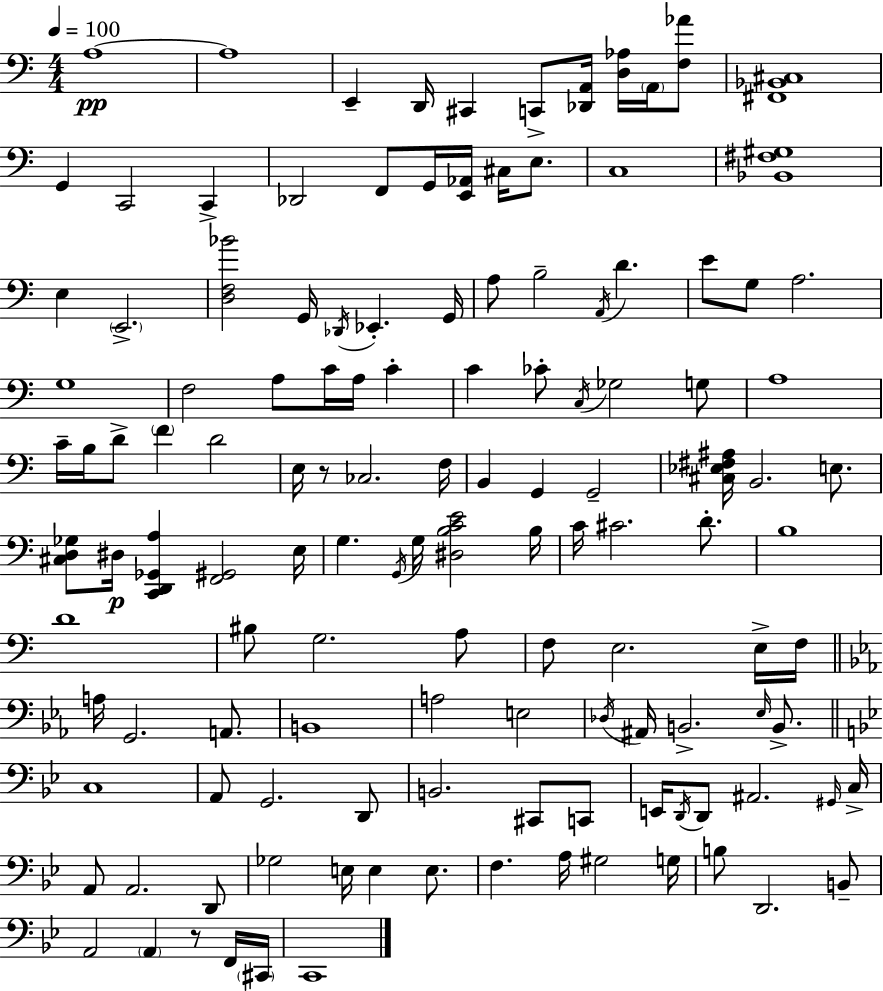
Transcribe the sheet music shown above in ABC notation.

X:1
T:
M:4/4
L:1/8
Q:1/4=100
K:C clef=bass
!pp!A,8- | A,8 | !tenuto!E,,2 D,,/2 ^C,,2 !accent!=C,, [_D,,A,,]/2 [=D,_A,]/2 =A,,/2 [F,_A] | [^F,,_B,,^C,]8 |
G,,2 C,,4 !accent!C,,2 | _D,,4 F,, G,,/2 [E,,_A,,]/2 ^C,/2 E,3/2 | C,8 | [_B,,^F,^G,]8 |
E,2 !accent!E,,6 | [D,F,_B]4 G,,/2 {/_D,,/2} ._E,,3 G,,/2 | A, !tenuto!B,4 {/A,,/2} D3 | E G, A,6 |
G,8 | F,4 A, C/2 A,/2 .C2 | C2 ._C {/=C,/2} _G,4 =G, | A,8 |
!tenuto!C/2 B,/2 !accent!D F2 D4 | E,/2 z _C,6 F,/2 | B,,2 G,,2 !tenuto!G,,4 | [^C,_E,^F,^A,]/2 B,,6 =E,3/2 |
[^C,D,_G,] !p!^D,/2 [=C,,=D,,_G,,A,]2 [F,,^G,,]4 E,/2 | G,3 {/G,,/2} G,/2 [^D,B,CE]4 B,/2 | C/2 ^C6 .D3/2 | B,8 |
D8 | ^B, G,6 A, | F, E,6 !accent!E,/2 F,/2 ||
K:Eb clef=bass
=A,/2 G,,6 =A,,3/2 | =B,,8 | =A,4 =E,4 | {/_D,/2} ^A,,/2 !accent!=B,,6 {E,/2} !accent!=B,,3/2 ||
K:Bb clef=bass
C,8 | A,, G,,6 D,, | =B,,6 ^C,, =C,, | =E,,/2 {/D,,/2} D,, ^A,,6 {^G,,/2} !accent!C,/2 |
A,, A,,6 D,, | _G,4 =E,/2 =E,2 =E,3/2 | F,3 A,/2 ^G,4 =G,/2 | =B, D,,6 !tenuto!=B,, |
A,,4 A,,2 z F,,/2 ^C,,/2 | C,,8 |]